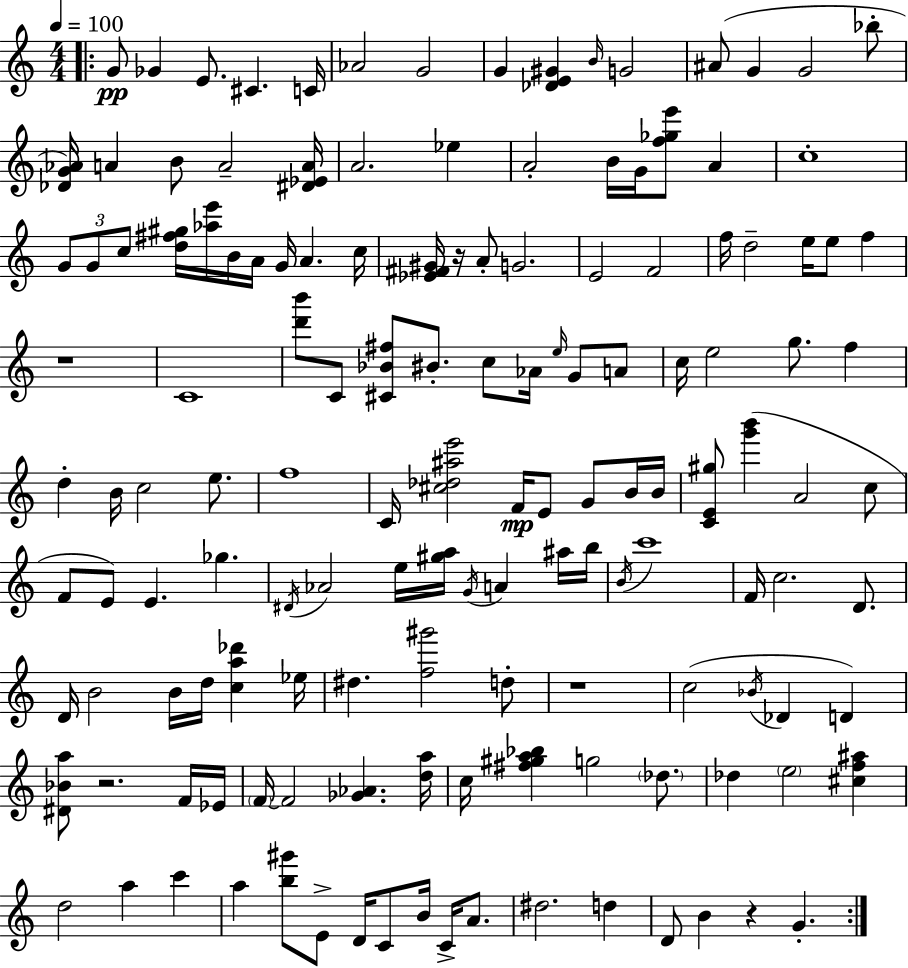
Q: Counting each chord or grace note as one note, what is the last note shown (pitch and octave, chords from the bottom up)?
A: G4